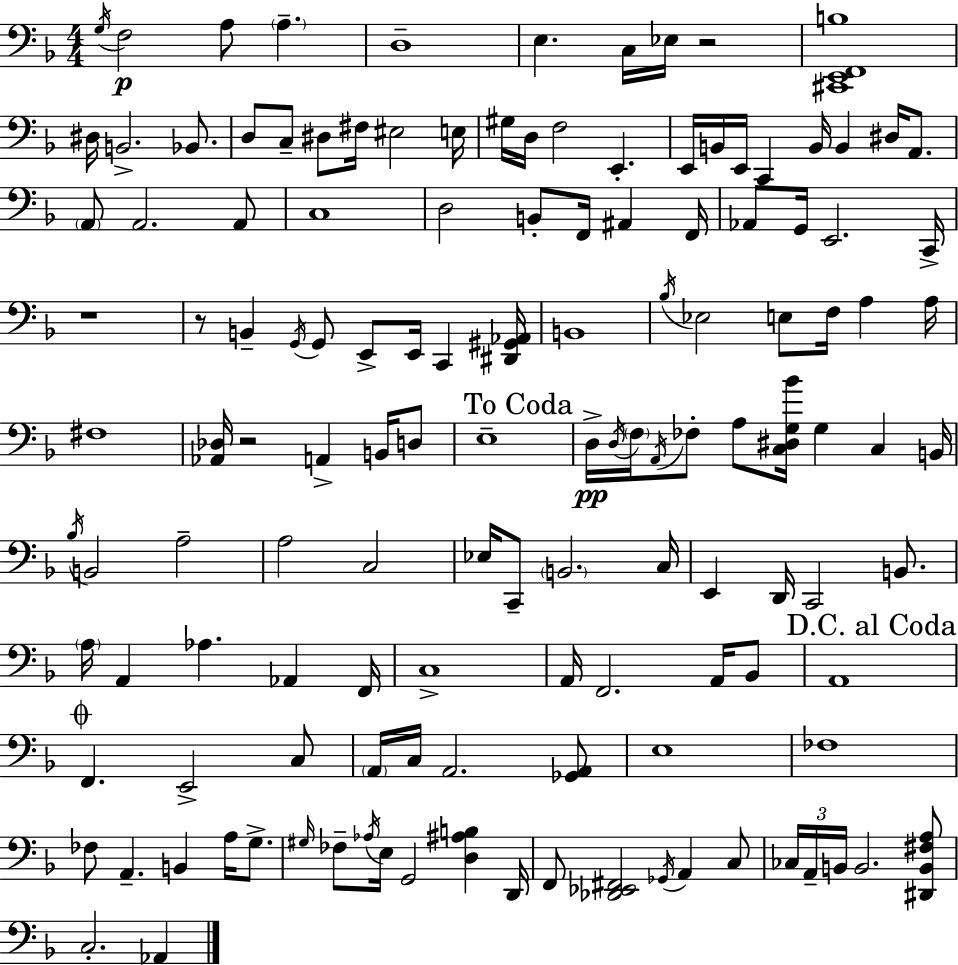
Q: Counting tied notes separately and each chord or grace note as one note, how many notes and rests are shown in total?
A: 134